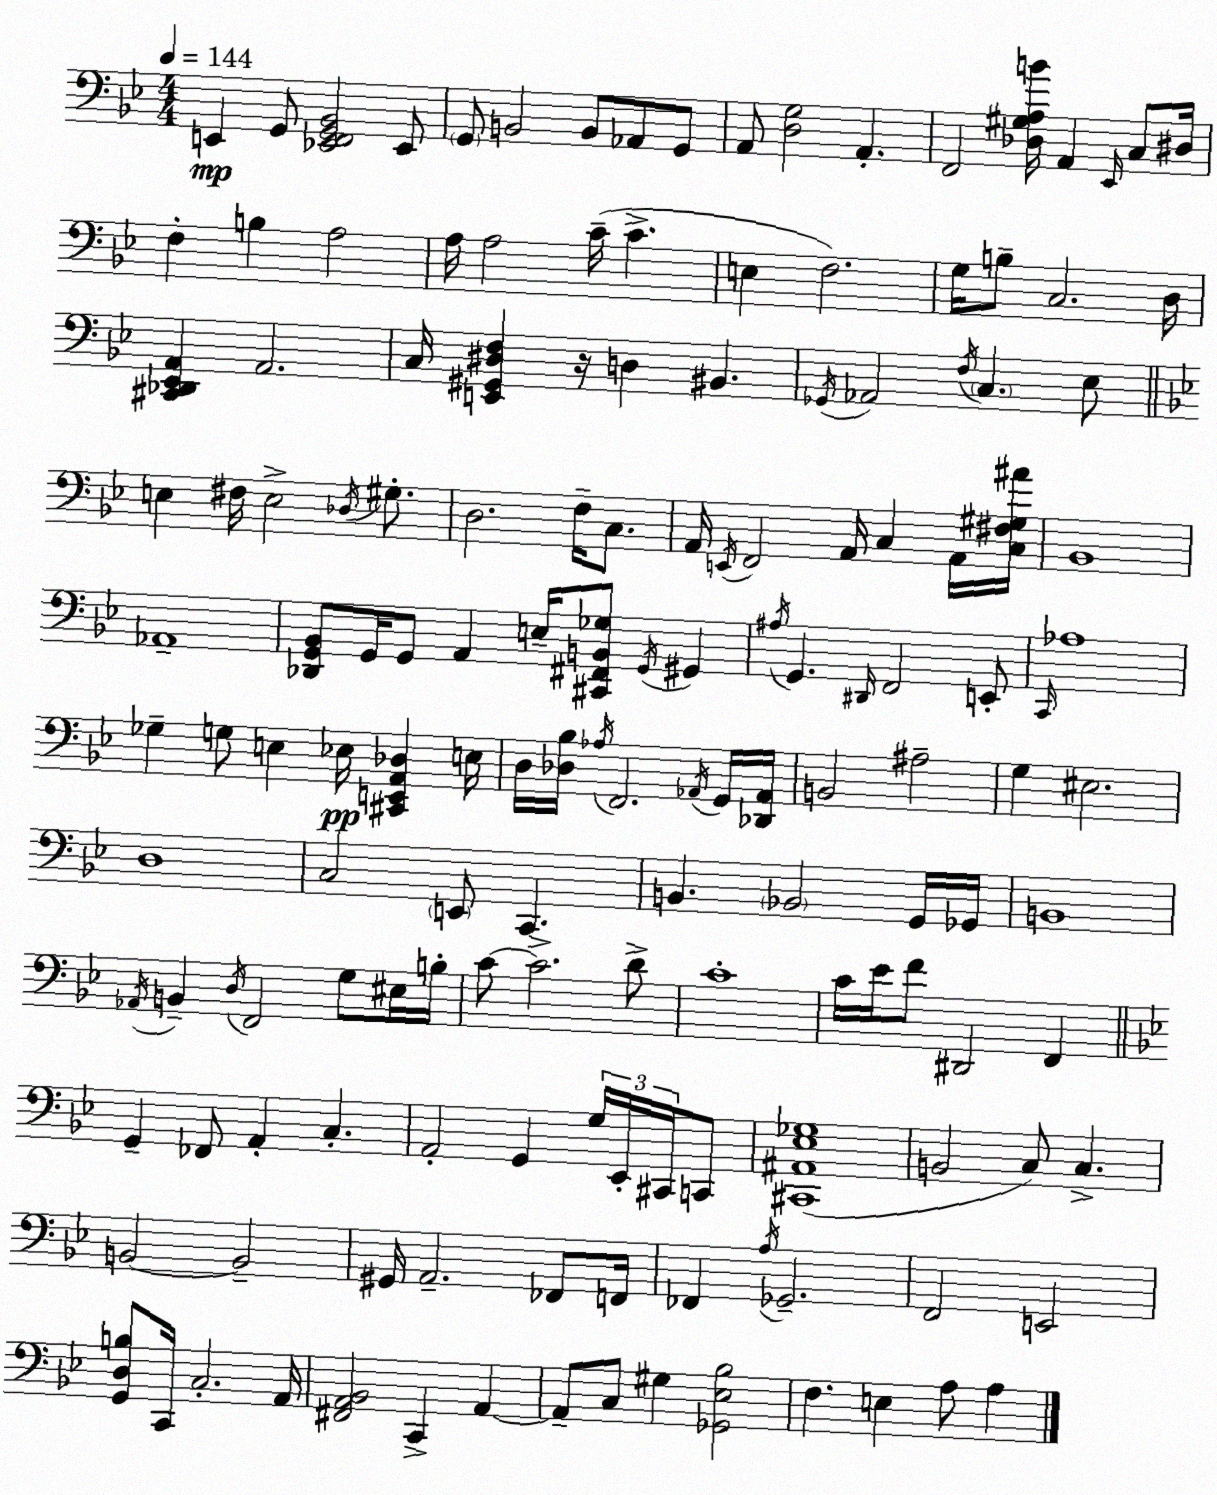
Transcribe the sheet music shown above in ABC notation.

X:1
T:
M:4/4
L:1/8
Q:1/4=144
K:Gm clef=bass
!mp!=E,,2 G,, [_E,,F,,G,,B,,]4 _E,, | G,, =B,,4 =B,, _A,, G,, | A,, [D,G,]4 .A,,3 | F,,4 [_D,^G,A,=B]/2 A,,2 {E,,/2} C, ^D,/2 |
.F,2 =B,2 A,4 | A,/2 A,4 (!tenuto!C/2 !accent!C3 | =E,2 F,6) | G,/2 !tenuto!=B, C,6 D,/2 |
[^C,,_D,,E,,A,,]2 A,,6 | C,/2 [=E,,^G,,^D,F,]2 z/2 =D,2 ^B,,3 | {/_G,,/2} _A,,4 {/F,/2} C,3 E, ||
K:Bb clef=bass
=E,2 ^F,/2 !accent!=E,4 {/_D,/2} .^G,3/2 | D,6 !tenuto!F,/2 C,3/2 | A,,/2 {/=E,,/2} F,,4 A,,/2 C,2 A,,/2 [C,^F,^G,^A]/2 | B,,8 |
!tenuto!_A,,8 | [_D,,G,,B,,] G,,/2 G,, A,,2 !tenuto!=E,/2 [^C,,^F,,=B,,_G,] {/=G,,/2} ^G,,2 | {/^A,/2} G,,3 {^D,,/2} F,,4 .=E,, | {C,,/2} _A,8 |
!tenuto!_G,2 =G, =E,2 !pp!_E,/2 [^C,,=E,,A,,_D,]2 =E,/2 | D,/2 [_D,B,]/2 {/_A,/2} F,,6 {/_A,,/2} G,,/2 [_D,,_A,,]/2 | =B,,4 !tenuto!^A,4 | G,2 ^E,6 |
D,8 | C,4 =E,, C,,3 | =B,,3 _B,,4 G,,/2 _G,,/2 | =B,,8 |
{/_A,,/2} !tenuto!=B,,2 {/D,/2} F,,4 G, ^E,/2 .=B,/2 | C- !accent!C6 !accent!D | .C8 | C/2 E/2 F ^D,,4 F,,2 ||
K:Bb clef=bass
!tenuto!G,,2 _F,, .A,,2 .C,3 | .A,,4 G,,2 (3G,/2 .E,,/2 ^C,,/2 =C,, | ([^C,,^A,,E,_G,]8 | =B,,4 C,) !accent!C,3 |
=B,,4- !tenuto!=B,,4 | ^G,,/2 !tenuto!A,,6 _F,, =F,,/2 | _F,,2 {/A,/2} !tenuto!_G,,6 | F,,4 =E,,4 |
[G,,D,=B,] C,,/2 .C,6 A,,/2 | [^F,,A,,B,,]4 !accent!C,,2 A,,2- | !tenuto!A,, C, ^G,2 [_G,,E,B,]4 | F,3 =E,2 A, A,2 |]